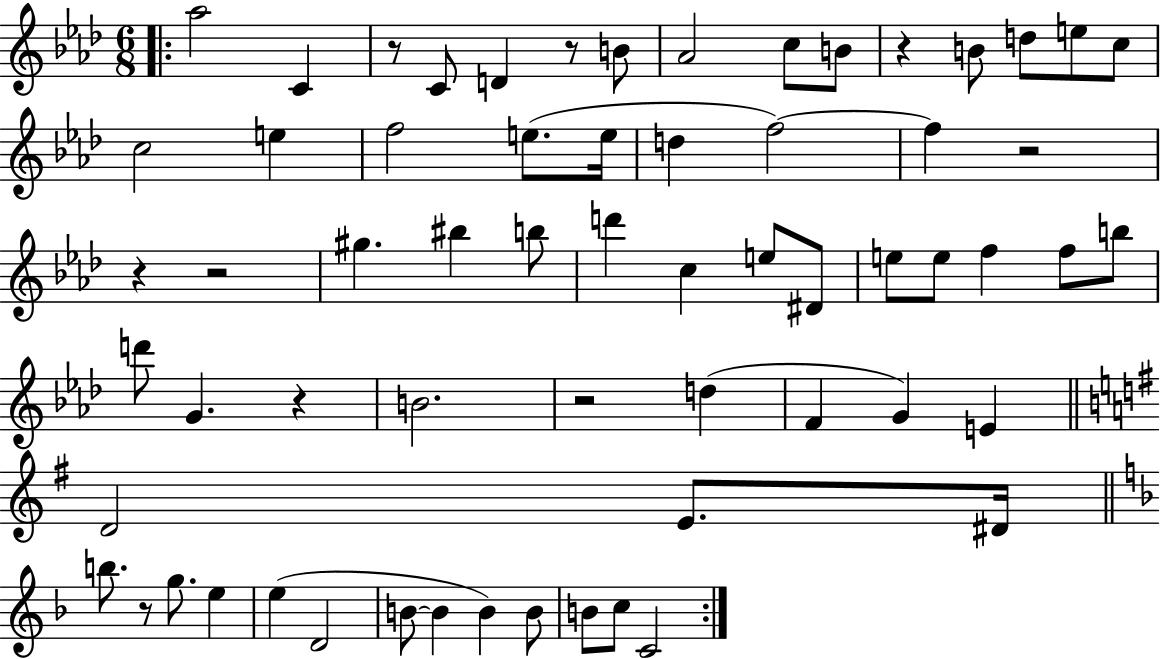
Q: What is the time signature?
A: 6/8